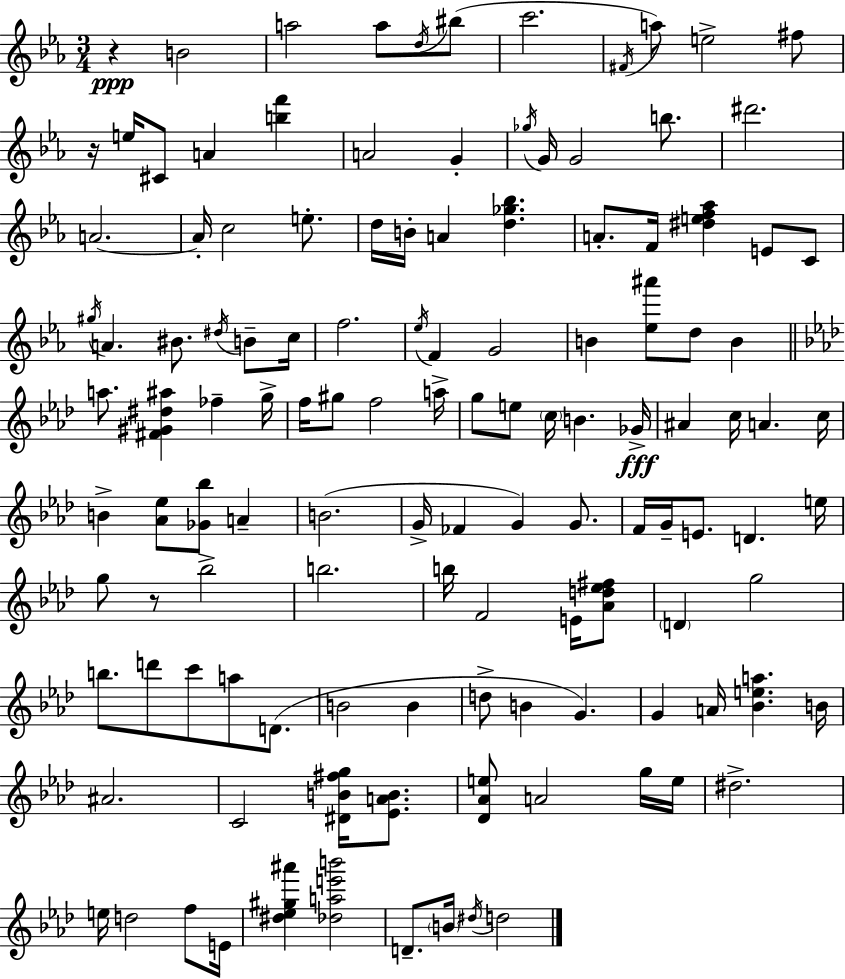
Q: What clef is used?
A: treble